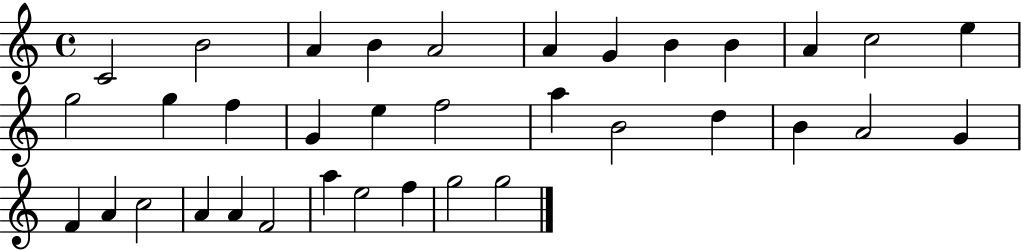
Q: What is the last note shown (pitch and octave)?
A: G5